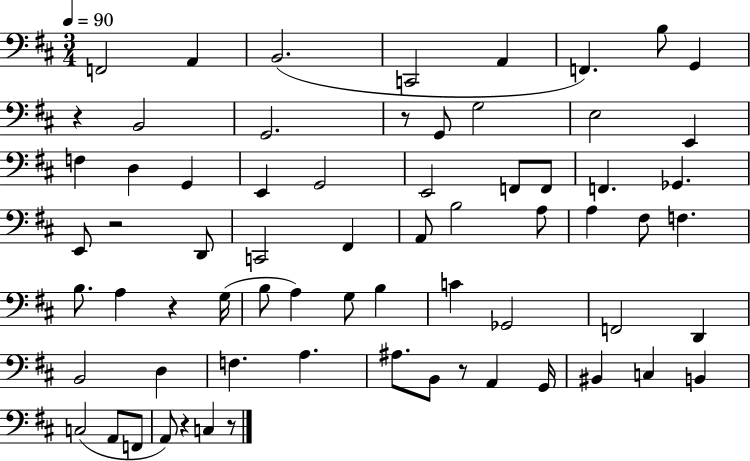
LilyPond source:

{
  \clef bass
  \numericTimeSignature
  \time 3/4
  \key d \major
  \tempo 4 = 90
  f,2 a,4 | b,2.( | c,2 a,4 | f,4.) b8 g,4 | \break r4 b,2 | g,2. | r8 g,8 g2 | e2 e,4 | \break f4 d4 g,4 | e,4 g,2 | e,2 f,8 f,8 | f,4. ges,4. | \break e,8 r2 d,8 | c,2 fis,4 | a,8 b2 a8 | a4 fis8 f4. | \break b8. a4 r4 g16( | b8 a4) g8 b4 | c'4 ges,2 | f,2 d,4 | \break b,2 d4 | f4. a4. | ais8. b,8 r8 a,4 g,16 | bis,4 c4 b,4 | \break c2( a,8 f,8 | a,8) r4 c4 r8 | \bar "|."
}